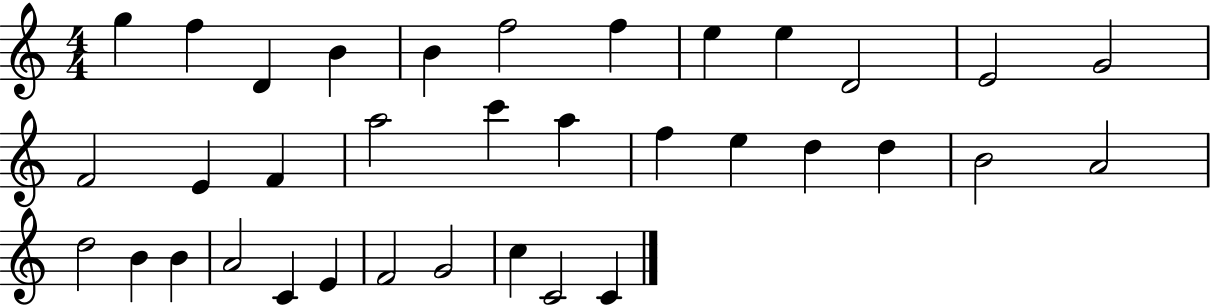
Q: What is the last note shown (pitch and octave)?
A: C4